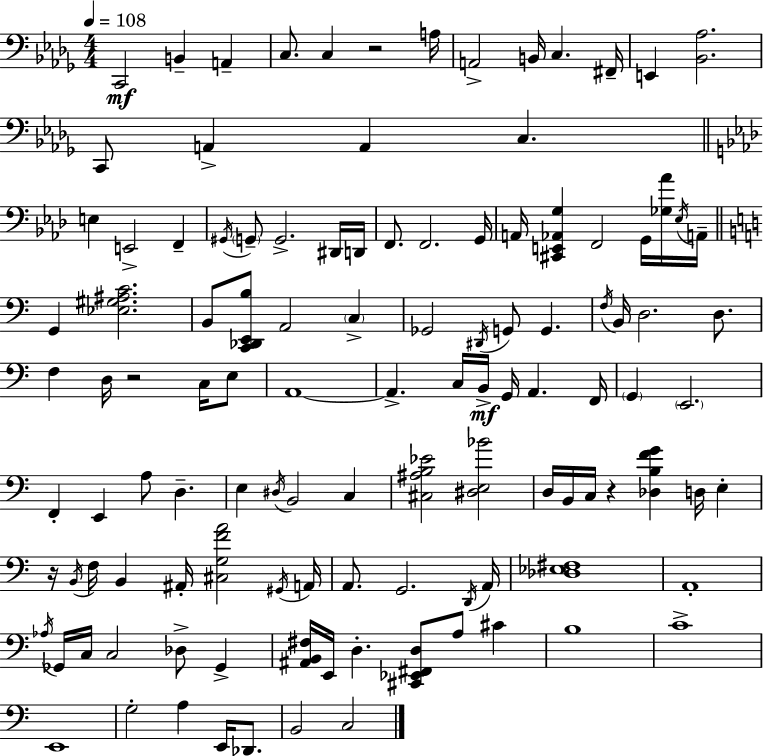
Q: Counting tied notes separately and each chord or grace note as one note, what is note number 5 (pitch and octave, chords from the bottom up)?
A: C3